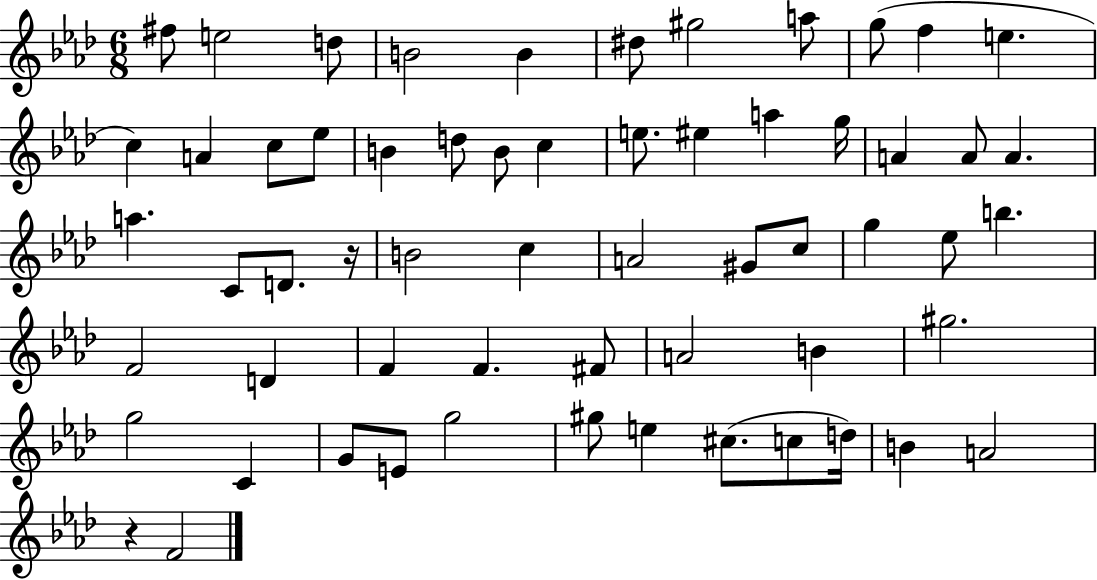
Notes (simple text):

F#5/e E5/h D5/e B4/h B4/q D#5/e G#5/h A5/e G5/e F5/q E5/q. C5/q A4/q C5/e Eb5/e B4/q D5/e B4/e C5/q E5/e. E#5/q A5/q G5/s A4/q A4/e A4/q. A5/q. C4/e D4/e. R/s B4/h C5/q A4/h G#4/e C5/e G5/q Eb5/e B5/q. F4/h D4/q F4/q F4/q. F#4/e A4/h B4/q G#5/h. G5/h C4/q G4/e E4/e G5/h G#5/e E5/q C#5/e. C5/e D5/s B4/q A4/h R/q F4/h